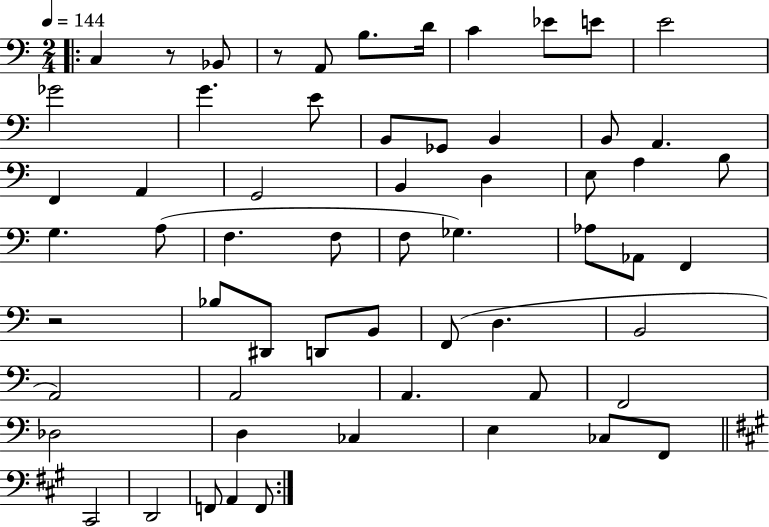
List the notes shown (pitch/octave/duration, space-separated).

C3/q R/e Bb2/e R/e A2/e B3/e. D4/s C4/q Eb4/e E4/e E4/h Gb4/h G4/q. E4/e B2/e Gb2/e B2/q B2/e A2/q. F2/q A2/q G2/h B2/q D3/q E3/e A3/q B3/e G3/q. A3/e F3/q. F3/e F3/e Gb3/q. Ab3/e Ab2/e F2/q R/h Bb3/e D#2/e D2/e B2/e F2/e D3/q. B2/h A2/h A2/h A2/q. A2/e F2/h Db3/h D3/q Cb3/q E3/q Cb3/e F2/e C#2/h D2/h F2/e A2/q F2/e